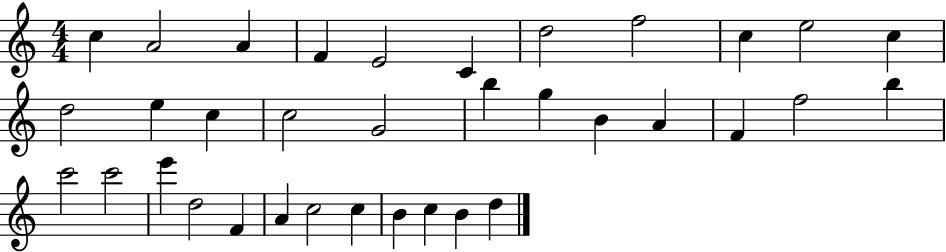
X:1
T:
M:4/4
L:1/8
K:C
c2 A4 A2 | F2 E4 C2 | d4 f4 | c2 e4 c2 |
d4 e2 c2 | c4 G4 | b2 g2 B2 A2 | F2 f4 b2 |
c'4 c'4 | e'2 d4 F2 | A2 c4 c2 | B2 c2 B2 d2 |]